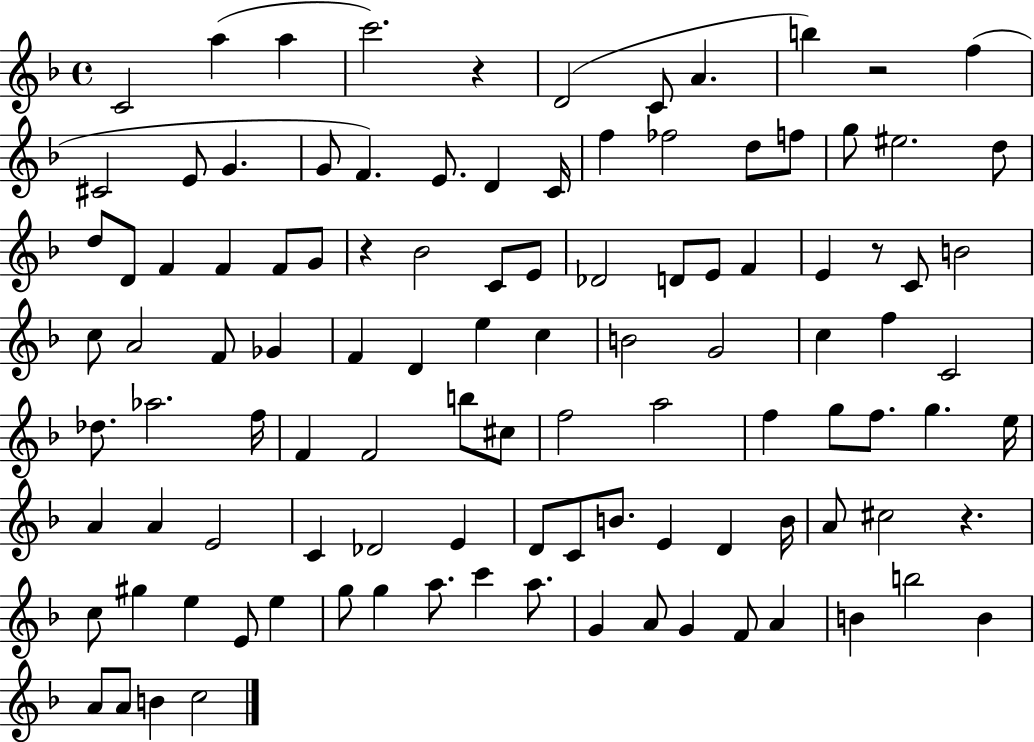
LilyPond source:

{
  \clef treble
  \time 4/4
  \defaultTimeSignature
  \key f \major
  c'2 a''4( a''4 | c'''2.) r4 | d'2( c'8 a'4. | b''4) r2 f''4( | \break cis'2 e'8 g'4. | g'8 f'4.) e'8. d'4 c'16 | f''4 fes''2 d''8 f''8 | g''8 eis''2. d''8 | \break d''8 d'8 f'4 f'4 f'8 g'8 | r4 bes'2 c'8 e'8 | des'2 d'8 e'8 f'4 | e'4 r8 c'8 b'2 | \break c''8 a'2 f'8 ges'4 | f'4 d'4 e''4 c''4 | b'2 g'2 | c''4 f''4 c'2 | \break des''8. aes''2. f''16 | f'4 f'2 b''8 cis''8 | f''2 a''2 | f''4 g''8 f''8. g''4. e''16 | \break a'4 a'4 e'2 | c'4 des'2 e'4 | d'8 c'8 b'8. e'4 d'4 b'16 | a'8 cis''2 r4. | \break c''8 gis''4 e''4 e'8 e''4 | g''8 g''4 a''8. c'''4 a''8. | g'4 a'8 g'4 f'8 a'4 | b'4 b''2 b'4 | \break a'8 a'8 b'4 c''2 | \bar "|."
}